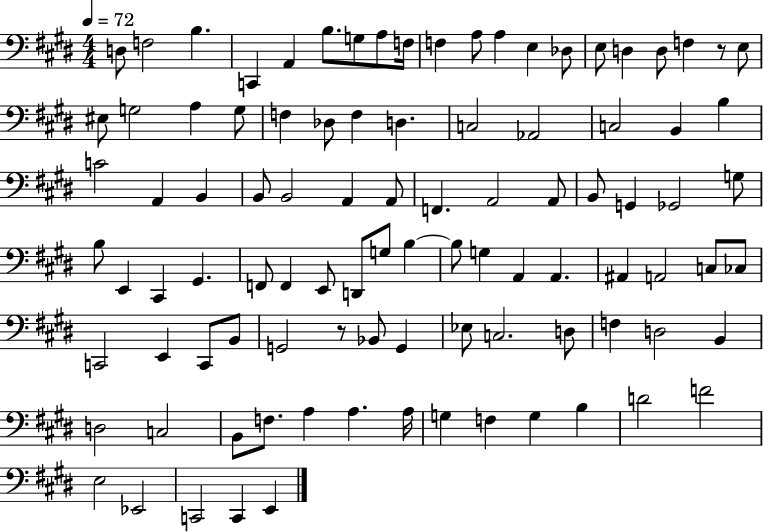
{
  \clef bass
  \numericTimeSignature
  \time 4/4
  \key e \major
  \tempo 4 = 72
  d8 f2 b4. | c,4 a,4 b8. g8 a8 f16 | f4 a8 a4 e4 des8 | e8 d4 d8 f4 r8 e8 | \break eis8 g2 a4 g8 | f4 des8 f4 d4. | c2 aes,2 | c2 b,4 b4 | \break c'2 a,4 b,4 | b,8 b,2 a,4 a,8 | f,4. a,2 a,8 | b,8 g,4 ges,2 g8 | \break b8 e,4 cis,4 gis,4. | f,8 f,4 e,8 d,8 g8 b4~ | b8 g4 a,4 a,4. | ais,4 a,2 c8 ces8 | \break c,2 e,4 c,8 b,8 | g,2 r8 bes,8 g,4 | ees8 c2. d8 | f4 d2 b,4 | \break d2 c2 | b,8 f8. a4 a4. a16 | g4 f4 g4 b4 | d'2 f'2 | \break e2 ees,2 | c,2 c,4 e,4 | \bar "|."
}